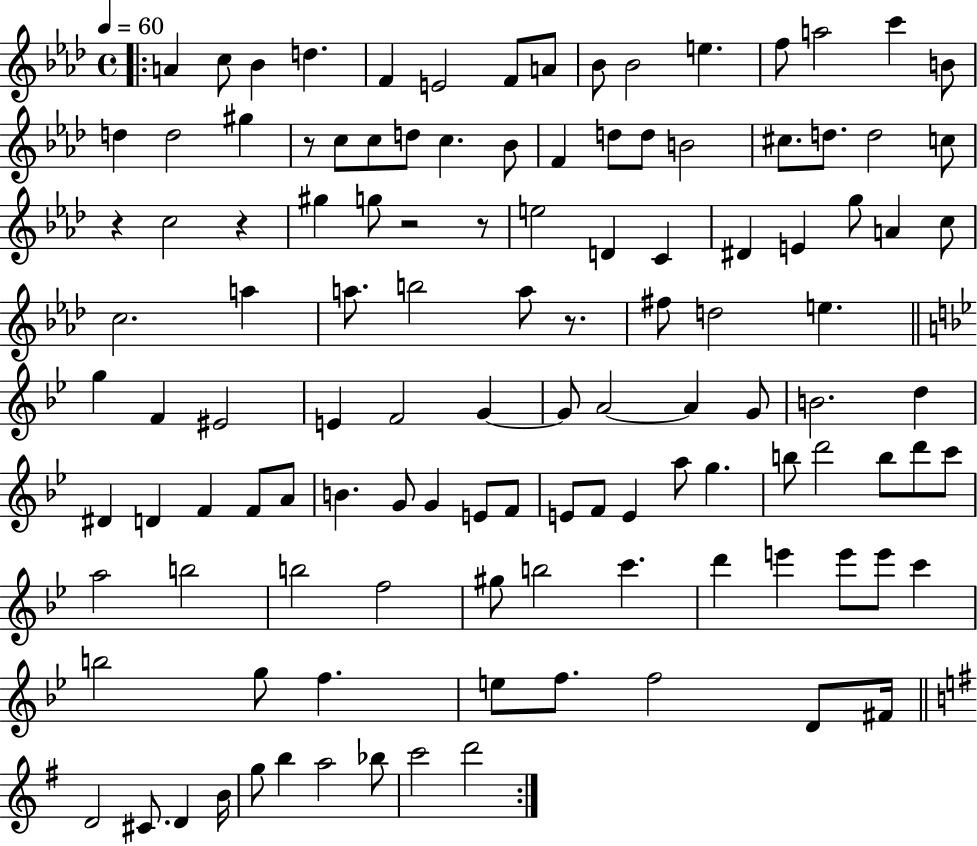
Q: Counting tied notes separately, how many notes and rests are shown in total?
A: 118